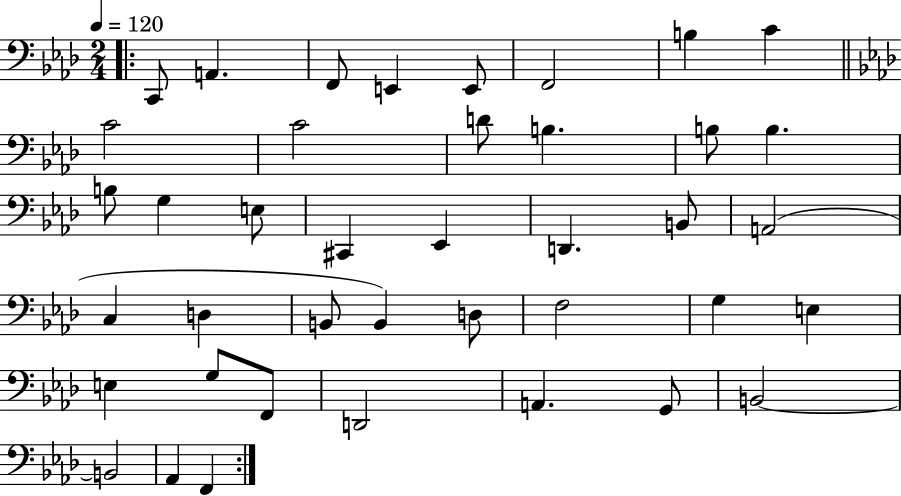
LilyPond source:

{
  \clef bass
  \numericTimeSignature
  \time 2/4
  \key aes \major
  \tempo 4 = 120
  \repeat volta 2 { \bar ".|:" c,8 a,4. | f,8 e,4 e,8 | f,2 | b4 c'4 | \break \bar "||" \break \key f \minor c'2 | c'2 | d'8 b4. | b8 b4. | \break b8 g4 e8 | cis,4 ees,4 | d,4. b,8 | a,2( | \break c4 d4 | b,8 b,4) d8 | f2 | g4 e4 | \break e4 g8 f,8 | d,2 | a,4. g,8 | b,2~ | \break b,2 | aes,4 f,4 | }
}